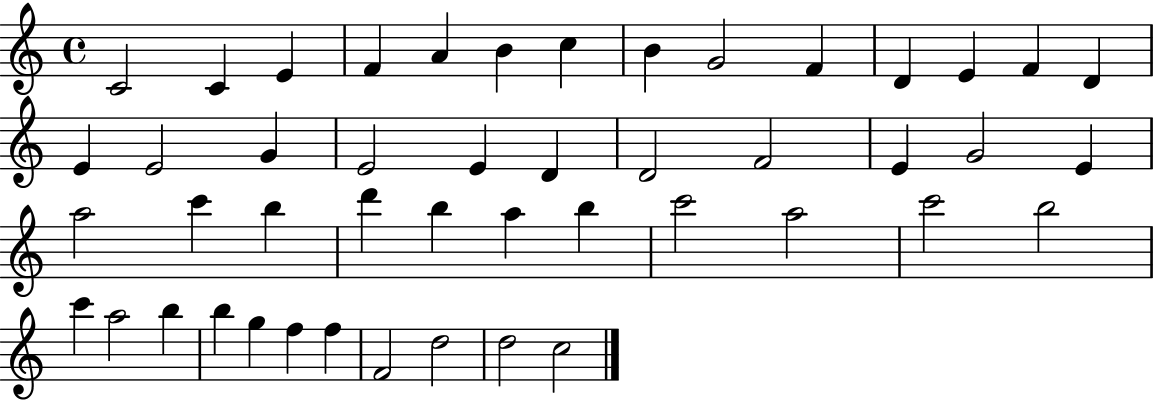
C4/h C4/q E4/q F4/q A4/q B4/q C5/q B4/q G4/h F4/q D4/q E4/q F4/q D4/q E4/q E4/h G4/q E4/h E4/q D4/q D4/h F4/h E4/q G4/h E4/q A5/h C6/q B5/q D6/q B5/q A5/q B5/q C6/h A5/h C6/h B5/h C6/q A5/h B5/q B5/q G5/q F5/q F5/q F4/h D5/h D5/h C5/h